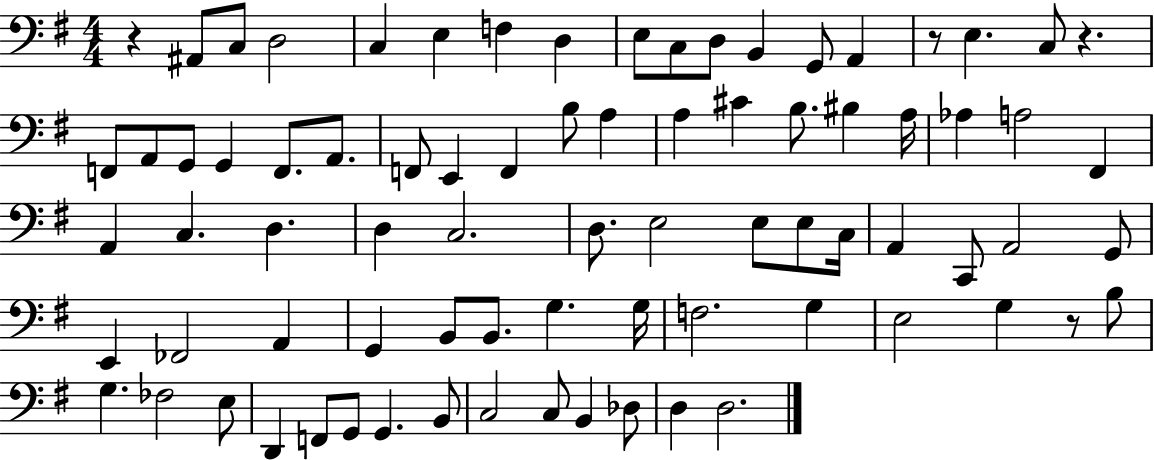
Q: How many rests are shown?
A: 4